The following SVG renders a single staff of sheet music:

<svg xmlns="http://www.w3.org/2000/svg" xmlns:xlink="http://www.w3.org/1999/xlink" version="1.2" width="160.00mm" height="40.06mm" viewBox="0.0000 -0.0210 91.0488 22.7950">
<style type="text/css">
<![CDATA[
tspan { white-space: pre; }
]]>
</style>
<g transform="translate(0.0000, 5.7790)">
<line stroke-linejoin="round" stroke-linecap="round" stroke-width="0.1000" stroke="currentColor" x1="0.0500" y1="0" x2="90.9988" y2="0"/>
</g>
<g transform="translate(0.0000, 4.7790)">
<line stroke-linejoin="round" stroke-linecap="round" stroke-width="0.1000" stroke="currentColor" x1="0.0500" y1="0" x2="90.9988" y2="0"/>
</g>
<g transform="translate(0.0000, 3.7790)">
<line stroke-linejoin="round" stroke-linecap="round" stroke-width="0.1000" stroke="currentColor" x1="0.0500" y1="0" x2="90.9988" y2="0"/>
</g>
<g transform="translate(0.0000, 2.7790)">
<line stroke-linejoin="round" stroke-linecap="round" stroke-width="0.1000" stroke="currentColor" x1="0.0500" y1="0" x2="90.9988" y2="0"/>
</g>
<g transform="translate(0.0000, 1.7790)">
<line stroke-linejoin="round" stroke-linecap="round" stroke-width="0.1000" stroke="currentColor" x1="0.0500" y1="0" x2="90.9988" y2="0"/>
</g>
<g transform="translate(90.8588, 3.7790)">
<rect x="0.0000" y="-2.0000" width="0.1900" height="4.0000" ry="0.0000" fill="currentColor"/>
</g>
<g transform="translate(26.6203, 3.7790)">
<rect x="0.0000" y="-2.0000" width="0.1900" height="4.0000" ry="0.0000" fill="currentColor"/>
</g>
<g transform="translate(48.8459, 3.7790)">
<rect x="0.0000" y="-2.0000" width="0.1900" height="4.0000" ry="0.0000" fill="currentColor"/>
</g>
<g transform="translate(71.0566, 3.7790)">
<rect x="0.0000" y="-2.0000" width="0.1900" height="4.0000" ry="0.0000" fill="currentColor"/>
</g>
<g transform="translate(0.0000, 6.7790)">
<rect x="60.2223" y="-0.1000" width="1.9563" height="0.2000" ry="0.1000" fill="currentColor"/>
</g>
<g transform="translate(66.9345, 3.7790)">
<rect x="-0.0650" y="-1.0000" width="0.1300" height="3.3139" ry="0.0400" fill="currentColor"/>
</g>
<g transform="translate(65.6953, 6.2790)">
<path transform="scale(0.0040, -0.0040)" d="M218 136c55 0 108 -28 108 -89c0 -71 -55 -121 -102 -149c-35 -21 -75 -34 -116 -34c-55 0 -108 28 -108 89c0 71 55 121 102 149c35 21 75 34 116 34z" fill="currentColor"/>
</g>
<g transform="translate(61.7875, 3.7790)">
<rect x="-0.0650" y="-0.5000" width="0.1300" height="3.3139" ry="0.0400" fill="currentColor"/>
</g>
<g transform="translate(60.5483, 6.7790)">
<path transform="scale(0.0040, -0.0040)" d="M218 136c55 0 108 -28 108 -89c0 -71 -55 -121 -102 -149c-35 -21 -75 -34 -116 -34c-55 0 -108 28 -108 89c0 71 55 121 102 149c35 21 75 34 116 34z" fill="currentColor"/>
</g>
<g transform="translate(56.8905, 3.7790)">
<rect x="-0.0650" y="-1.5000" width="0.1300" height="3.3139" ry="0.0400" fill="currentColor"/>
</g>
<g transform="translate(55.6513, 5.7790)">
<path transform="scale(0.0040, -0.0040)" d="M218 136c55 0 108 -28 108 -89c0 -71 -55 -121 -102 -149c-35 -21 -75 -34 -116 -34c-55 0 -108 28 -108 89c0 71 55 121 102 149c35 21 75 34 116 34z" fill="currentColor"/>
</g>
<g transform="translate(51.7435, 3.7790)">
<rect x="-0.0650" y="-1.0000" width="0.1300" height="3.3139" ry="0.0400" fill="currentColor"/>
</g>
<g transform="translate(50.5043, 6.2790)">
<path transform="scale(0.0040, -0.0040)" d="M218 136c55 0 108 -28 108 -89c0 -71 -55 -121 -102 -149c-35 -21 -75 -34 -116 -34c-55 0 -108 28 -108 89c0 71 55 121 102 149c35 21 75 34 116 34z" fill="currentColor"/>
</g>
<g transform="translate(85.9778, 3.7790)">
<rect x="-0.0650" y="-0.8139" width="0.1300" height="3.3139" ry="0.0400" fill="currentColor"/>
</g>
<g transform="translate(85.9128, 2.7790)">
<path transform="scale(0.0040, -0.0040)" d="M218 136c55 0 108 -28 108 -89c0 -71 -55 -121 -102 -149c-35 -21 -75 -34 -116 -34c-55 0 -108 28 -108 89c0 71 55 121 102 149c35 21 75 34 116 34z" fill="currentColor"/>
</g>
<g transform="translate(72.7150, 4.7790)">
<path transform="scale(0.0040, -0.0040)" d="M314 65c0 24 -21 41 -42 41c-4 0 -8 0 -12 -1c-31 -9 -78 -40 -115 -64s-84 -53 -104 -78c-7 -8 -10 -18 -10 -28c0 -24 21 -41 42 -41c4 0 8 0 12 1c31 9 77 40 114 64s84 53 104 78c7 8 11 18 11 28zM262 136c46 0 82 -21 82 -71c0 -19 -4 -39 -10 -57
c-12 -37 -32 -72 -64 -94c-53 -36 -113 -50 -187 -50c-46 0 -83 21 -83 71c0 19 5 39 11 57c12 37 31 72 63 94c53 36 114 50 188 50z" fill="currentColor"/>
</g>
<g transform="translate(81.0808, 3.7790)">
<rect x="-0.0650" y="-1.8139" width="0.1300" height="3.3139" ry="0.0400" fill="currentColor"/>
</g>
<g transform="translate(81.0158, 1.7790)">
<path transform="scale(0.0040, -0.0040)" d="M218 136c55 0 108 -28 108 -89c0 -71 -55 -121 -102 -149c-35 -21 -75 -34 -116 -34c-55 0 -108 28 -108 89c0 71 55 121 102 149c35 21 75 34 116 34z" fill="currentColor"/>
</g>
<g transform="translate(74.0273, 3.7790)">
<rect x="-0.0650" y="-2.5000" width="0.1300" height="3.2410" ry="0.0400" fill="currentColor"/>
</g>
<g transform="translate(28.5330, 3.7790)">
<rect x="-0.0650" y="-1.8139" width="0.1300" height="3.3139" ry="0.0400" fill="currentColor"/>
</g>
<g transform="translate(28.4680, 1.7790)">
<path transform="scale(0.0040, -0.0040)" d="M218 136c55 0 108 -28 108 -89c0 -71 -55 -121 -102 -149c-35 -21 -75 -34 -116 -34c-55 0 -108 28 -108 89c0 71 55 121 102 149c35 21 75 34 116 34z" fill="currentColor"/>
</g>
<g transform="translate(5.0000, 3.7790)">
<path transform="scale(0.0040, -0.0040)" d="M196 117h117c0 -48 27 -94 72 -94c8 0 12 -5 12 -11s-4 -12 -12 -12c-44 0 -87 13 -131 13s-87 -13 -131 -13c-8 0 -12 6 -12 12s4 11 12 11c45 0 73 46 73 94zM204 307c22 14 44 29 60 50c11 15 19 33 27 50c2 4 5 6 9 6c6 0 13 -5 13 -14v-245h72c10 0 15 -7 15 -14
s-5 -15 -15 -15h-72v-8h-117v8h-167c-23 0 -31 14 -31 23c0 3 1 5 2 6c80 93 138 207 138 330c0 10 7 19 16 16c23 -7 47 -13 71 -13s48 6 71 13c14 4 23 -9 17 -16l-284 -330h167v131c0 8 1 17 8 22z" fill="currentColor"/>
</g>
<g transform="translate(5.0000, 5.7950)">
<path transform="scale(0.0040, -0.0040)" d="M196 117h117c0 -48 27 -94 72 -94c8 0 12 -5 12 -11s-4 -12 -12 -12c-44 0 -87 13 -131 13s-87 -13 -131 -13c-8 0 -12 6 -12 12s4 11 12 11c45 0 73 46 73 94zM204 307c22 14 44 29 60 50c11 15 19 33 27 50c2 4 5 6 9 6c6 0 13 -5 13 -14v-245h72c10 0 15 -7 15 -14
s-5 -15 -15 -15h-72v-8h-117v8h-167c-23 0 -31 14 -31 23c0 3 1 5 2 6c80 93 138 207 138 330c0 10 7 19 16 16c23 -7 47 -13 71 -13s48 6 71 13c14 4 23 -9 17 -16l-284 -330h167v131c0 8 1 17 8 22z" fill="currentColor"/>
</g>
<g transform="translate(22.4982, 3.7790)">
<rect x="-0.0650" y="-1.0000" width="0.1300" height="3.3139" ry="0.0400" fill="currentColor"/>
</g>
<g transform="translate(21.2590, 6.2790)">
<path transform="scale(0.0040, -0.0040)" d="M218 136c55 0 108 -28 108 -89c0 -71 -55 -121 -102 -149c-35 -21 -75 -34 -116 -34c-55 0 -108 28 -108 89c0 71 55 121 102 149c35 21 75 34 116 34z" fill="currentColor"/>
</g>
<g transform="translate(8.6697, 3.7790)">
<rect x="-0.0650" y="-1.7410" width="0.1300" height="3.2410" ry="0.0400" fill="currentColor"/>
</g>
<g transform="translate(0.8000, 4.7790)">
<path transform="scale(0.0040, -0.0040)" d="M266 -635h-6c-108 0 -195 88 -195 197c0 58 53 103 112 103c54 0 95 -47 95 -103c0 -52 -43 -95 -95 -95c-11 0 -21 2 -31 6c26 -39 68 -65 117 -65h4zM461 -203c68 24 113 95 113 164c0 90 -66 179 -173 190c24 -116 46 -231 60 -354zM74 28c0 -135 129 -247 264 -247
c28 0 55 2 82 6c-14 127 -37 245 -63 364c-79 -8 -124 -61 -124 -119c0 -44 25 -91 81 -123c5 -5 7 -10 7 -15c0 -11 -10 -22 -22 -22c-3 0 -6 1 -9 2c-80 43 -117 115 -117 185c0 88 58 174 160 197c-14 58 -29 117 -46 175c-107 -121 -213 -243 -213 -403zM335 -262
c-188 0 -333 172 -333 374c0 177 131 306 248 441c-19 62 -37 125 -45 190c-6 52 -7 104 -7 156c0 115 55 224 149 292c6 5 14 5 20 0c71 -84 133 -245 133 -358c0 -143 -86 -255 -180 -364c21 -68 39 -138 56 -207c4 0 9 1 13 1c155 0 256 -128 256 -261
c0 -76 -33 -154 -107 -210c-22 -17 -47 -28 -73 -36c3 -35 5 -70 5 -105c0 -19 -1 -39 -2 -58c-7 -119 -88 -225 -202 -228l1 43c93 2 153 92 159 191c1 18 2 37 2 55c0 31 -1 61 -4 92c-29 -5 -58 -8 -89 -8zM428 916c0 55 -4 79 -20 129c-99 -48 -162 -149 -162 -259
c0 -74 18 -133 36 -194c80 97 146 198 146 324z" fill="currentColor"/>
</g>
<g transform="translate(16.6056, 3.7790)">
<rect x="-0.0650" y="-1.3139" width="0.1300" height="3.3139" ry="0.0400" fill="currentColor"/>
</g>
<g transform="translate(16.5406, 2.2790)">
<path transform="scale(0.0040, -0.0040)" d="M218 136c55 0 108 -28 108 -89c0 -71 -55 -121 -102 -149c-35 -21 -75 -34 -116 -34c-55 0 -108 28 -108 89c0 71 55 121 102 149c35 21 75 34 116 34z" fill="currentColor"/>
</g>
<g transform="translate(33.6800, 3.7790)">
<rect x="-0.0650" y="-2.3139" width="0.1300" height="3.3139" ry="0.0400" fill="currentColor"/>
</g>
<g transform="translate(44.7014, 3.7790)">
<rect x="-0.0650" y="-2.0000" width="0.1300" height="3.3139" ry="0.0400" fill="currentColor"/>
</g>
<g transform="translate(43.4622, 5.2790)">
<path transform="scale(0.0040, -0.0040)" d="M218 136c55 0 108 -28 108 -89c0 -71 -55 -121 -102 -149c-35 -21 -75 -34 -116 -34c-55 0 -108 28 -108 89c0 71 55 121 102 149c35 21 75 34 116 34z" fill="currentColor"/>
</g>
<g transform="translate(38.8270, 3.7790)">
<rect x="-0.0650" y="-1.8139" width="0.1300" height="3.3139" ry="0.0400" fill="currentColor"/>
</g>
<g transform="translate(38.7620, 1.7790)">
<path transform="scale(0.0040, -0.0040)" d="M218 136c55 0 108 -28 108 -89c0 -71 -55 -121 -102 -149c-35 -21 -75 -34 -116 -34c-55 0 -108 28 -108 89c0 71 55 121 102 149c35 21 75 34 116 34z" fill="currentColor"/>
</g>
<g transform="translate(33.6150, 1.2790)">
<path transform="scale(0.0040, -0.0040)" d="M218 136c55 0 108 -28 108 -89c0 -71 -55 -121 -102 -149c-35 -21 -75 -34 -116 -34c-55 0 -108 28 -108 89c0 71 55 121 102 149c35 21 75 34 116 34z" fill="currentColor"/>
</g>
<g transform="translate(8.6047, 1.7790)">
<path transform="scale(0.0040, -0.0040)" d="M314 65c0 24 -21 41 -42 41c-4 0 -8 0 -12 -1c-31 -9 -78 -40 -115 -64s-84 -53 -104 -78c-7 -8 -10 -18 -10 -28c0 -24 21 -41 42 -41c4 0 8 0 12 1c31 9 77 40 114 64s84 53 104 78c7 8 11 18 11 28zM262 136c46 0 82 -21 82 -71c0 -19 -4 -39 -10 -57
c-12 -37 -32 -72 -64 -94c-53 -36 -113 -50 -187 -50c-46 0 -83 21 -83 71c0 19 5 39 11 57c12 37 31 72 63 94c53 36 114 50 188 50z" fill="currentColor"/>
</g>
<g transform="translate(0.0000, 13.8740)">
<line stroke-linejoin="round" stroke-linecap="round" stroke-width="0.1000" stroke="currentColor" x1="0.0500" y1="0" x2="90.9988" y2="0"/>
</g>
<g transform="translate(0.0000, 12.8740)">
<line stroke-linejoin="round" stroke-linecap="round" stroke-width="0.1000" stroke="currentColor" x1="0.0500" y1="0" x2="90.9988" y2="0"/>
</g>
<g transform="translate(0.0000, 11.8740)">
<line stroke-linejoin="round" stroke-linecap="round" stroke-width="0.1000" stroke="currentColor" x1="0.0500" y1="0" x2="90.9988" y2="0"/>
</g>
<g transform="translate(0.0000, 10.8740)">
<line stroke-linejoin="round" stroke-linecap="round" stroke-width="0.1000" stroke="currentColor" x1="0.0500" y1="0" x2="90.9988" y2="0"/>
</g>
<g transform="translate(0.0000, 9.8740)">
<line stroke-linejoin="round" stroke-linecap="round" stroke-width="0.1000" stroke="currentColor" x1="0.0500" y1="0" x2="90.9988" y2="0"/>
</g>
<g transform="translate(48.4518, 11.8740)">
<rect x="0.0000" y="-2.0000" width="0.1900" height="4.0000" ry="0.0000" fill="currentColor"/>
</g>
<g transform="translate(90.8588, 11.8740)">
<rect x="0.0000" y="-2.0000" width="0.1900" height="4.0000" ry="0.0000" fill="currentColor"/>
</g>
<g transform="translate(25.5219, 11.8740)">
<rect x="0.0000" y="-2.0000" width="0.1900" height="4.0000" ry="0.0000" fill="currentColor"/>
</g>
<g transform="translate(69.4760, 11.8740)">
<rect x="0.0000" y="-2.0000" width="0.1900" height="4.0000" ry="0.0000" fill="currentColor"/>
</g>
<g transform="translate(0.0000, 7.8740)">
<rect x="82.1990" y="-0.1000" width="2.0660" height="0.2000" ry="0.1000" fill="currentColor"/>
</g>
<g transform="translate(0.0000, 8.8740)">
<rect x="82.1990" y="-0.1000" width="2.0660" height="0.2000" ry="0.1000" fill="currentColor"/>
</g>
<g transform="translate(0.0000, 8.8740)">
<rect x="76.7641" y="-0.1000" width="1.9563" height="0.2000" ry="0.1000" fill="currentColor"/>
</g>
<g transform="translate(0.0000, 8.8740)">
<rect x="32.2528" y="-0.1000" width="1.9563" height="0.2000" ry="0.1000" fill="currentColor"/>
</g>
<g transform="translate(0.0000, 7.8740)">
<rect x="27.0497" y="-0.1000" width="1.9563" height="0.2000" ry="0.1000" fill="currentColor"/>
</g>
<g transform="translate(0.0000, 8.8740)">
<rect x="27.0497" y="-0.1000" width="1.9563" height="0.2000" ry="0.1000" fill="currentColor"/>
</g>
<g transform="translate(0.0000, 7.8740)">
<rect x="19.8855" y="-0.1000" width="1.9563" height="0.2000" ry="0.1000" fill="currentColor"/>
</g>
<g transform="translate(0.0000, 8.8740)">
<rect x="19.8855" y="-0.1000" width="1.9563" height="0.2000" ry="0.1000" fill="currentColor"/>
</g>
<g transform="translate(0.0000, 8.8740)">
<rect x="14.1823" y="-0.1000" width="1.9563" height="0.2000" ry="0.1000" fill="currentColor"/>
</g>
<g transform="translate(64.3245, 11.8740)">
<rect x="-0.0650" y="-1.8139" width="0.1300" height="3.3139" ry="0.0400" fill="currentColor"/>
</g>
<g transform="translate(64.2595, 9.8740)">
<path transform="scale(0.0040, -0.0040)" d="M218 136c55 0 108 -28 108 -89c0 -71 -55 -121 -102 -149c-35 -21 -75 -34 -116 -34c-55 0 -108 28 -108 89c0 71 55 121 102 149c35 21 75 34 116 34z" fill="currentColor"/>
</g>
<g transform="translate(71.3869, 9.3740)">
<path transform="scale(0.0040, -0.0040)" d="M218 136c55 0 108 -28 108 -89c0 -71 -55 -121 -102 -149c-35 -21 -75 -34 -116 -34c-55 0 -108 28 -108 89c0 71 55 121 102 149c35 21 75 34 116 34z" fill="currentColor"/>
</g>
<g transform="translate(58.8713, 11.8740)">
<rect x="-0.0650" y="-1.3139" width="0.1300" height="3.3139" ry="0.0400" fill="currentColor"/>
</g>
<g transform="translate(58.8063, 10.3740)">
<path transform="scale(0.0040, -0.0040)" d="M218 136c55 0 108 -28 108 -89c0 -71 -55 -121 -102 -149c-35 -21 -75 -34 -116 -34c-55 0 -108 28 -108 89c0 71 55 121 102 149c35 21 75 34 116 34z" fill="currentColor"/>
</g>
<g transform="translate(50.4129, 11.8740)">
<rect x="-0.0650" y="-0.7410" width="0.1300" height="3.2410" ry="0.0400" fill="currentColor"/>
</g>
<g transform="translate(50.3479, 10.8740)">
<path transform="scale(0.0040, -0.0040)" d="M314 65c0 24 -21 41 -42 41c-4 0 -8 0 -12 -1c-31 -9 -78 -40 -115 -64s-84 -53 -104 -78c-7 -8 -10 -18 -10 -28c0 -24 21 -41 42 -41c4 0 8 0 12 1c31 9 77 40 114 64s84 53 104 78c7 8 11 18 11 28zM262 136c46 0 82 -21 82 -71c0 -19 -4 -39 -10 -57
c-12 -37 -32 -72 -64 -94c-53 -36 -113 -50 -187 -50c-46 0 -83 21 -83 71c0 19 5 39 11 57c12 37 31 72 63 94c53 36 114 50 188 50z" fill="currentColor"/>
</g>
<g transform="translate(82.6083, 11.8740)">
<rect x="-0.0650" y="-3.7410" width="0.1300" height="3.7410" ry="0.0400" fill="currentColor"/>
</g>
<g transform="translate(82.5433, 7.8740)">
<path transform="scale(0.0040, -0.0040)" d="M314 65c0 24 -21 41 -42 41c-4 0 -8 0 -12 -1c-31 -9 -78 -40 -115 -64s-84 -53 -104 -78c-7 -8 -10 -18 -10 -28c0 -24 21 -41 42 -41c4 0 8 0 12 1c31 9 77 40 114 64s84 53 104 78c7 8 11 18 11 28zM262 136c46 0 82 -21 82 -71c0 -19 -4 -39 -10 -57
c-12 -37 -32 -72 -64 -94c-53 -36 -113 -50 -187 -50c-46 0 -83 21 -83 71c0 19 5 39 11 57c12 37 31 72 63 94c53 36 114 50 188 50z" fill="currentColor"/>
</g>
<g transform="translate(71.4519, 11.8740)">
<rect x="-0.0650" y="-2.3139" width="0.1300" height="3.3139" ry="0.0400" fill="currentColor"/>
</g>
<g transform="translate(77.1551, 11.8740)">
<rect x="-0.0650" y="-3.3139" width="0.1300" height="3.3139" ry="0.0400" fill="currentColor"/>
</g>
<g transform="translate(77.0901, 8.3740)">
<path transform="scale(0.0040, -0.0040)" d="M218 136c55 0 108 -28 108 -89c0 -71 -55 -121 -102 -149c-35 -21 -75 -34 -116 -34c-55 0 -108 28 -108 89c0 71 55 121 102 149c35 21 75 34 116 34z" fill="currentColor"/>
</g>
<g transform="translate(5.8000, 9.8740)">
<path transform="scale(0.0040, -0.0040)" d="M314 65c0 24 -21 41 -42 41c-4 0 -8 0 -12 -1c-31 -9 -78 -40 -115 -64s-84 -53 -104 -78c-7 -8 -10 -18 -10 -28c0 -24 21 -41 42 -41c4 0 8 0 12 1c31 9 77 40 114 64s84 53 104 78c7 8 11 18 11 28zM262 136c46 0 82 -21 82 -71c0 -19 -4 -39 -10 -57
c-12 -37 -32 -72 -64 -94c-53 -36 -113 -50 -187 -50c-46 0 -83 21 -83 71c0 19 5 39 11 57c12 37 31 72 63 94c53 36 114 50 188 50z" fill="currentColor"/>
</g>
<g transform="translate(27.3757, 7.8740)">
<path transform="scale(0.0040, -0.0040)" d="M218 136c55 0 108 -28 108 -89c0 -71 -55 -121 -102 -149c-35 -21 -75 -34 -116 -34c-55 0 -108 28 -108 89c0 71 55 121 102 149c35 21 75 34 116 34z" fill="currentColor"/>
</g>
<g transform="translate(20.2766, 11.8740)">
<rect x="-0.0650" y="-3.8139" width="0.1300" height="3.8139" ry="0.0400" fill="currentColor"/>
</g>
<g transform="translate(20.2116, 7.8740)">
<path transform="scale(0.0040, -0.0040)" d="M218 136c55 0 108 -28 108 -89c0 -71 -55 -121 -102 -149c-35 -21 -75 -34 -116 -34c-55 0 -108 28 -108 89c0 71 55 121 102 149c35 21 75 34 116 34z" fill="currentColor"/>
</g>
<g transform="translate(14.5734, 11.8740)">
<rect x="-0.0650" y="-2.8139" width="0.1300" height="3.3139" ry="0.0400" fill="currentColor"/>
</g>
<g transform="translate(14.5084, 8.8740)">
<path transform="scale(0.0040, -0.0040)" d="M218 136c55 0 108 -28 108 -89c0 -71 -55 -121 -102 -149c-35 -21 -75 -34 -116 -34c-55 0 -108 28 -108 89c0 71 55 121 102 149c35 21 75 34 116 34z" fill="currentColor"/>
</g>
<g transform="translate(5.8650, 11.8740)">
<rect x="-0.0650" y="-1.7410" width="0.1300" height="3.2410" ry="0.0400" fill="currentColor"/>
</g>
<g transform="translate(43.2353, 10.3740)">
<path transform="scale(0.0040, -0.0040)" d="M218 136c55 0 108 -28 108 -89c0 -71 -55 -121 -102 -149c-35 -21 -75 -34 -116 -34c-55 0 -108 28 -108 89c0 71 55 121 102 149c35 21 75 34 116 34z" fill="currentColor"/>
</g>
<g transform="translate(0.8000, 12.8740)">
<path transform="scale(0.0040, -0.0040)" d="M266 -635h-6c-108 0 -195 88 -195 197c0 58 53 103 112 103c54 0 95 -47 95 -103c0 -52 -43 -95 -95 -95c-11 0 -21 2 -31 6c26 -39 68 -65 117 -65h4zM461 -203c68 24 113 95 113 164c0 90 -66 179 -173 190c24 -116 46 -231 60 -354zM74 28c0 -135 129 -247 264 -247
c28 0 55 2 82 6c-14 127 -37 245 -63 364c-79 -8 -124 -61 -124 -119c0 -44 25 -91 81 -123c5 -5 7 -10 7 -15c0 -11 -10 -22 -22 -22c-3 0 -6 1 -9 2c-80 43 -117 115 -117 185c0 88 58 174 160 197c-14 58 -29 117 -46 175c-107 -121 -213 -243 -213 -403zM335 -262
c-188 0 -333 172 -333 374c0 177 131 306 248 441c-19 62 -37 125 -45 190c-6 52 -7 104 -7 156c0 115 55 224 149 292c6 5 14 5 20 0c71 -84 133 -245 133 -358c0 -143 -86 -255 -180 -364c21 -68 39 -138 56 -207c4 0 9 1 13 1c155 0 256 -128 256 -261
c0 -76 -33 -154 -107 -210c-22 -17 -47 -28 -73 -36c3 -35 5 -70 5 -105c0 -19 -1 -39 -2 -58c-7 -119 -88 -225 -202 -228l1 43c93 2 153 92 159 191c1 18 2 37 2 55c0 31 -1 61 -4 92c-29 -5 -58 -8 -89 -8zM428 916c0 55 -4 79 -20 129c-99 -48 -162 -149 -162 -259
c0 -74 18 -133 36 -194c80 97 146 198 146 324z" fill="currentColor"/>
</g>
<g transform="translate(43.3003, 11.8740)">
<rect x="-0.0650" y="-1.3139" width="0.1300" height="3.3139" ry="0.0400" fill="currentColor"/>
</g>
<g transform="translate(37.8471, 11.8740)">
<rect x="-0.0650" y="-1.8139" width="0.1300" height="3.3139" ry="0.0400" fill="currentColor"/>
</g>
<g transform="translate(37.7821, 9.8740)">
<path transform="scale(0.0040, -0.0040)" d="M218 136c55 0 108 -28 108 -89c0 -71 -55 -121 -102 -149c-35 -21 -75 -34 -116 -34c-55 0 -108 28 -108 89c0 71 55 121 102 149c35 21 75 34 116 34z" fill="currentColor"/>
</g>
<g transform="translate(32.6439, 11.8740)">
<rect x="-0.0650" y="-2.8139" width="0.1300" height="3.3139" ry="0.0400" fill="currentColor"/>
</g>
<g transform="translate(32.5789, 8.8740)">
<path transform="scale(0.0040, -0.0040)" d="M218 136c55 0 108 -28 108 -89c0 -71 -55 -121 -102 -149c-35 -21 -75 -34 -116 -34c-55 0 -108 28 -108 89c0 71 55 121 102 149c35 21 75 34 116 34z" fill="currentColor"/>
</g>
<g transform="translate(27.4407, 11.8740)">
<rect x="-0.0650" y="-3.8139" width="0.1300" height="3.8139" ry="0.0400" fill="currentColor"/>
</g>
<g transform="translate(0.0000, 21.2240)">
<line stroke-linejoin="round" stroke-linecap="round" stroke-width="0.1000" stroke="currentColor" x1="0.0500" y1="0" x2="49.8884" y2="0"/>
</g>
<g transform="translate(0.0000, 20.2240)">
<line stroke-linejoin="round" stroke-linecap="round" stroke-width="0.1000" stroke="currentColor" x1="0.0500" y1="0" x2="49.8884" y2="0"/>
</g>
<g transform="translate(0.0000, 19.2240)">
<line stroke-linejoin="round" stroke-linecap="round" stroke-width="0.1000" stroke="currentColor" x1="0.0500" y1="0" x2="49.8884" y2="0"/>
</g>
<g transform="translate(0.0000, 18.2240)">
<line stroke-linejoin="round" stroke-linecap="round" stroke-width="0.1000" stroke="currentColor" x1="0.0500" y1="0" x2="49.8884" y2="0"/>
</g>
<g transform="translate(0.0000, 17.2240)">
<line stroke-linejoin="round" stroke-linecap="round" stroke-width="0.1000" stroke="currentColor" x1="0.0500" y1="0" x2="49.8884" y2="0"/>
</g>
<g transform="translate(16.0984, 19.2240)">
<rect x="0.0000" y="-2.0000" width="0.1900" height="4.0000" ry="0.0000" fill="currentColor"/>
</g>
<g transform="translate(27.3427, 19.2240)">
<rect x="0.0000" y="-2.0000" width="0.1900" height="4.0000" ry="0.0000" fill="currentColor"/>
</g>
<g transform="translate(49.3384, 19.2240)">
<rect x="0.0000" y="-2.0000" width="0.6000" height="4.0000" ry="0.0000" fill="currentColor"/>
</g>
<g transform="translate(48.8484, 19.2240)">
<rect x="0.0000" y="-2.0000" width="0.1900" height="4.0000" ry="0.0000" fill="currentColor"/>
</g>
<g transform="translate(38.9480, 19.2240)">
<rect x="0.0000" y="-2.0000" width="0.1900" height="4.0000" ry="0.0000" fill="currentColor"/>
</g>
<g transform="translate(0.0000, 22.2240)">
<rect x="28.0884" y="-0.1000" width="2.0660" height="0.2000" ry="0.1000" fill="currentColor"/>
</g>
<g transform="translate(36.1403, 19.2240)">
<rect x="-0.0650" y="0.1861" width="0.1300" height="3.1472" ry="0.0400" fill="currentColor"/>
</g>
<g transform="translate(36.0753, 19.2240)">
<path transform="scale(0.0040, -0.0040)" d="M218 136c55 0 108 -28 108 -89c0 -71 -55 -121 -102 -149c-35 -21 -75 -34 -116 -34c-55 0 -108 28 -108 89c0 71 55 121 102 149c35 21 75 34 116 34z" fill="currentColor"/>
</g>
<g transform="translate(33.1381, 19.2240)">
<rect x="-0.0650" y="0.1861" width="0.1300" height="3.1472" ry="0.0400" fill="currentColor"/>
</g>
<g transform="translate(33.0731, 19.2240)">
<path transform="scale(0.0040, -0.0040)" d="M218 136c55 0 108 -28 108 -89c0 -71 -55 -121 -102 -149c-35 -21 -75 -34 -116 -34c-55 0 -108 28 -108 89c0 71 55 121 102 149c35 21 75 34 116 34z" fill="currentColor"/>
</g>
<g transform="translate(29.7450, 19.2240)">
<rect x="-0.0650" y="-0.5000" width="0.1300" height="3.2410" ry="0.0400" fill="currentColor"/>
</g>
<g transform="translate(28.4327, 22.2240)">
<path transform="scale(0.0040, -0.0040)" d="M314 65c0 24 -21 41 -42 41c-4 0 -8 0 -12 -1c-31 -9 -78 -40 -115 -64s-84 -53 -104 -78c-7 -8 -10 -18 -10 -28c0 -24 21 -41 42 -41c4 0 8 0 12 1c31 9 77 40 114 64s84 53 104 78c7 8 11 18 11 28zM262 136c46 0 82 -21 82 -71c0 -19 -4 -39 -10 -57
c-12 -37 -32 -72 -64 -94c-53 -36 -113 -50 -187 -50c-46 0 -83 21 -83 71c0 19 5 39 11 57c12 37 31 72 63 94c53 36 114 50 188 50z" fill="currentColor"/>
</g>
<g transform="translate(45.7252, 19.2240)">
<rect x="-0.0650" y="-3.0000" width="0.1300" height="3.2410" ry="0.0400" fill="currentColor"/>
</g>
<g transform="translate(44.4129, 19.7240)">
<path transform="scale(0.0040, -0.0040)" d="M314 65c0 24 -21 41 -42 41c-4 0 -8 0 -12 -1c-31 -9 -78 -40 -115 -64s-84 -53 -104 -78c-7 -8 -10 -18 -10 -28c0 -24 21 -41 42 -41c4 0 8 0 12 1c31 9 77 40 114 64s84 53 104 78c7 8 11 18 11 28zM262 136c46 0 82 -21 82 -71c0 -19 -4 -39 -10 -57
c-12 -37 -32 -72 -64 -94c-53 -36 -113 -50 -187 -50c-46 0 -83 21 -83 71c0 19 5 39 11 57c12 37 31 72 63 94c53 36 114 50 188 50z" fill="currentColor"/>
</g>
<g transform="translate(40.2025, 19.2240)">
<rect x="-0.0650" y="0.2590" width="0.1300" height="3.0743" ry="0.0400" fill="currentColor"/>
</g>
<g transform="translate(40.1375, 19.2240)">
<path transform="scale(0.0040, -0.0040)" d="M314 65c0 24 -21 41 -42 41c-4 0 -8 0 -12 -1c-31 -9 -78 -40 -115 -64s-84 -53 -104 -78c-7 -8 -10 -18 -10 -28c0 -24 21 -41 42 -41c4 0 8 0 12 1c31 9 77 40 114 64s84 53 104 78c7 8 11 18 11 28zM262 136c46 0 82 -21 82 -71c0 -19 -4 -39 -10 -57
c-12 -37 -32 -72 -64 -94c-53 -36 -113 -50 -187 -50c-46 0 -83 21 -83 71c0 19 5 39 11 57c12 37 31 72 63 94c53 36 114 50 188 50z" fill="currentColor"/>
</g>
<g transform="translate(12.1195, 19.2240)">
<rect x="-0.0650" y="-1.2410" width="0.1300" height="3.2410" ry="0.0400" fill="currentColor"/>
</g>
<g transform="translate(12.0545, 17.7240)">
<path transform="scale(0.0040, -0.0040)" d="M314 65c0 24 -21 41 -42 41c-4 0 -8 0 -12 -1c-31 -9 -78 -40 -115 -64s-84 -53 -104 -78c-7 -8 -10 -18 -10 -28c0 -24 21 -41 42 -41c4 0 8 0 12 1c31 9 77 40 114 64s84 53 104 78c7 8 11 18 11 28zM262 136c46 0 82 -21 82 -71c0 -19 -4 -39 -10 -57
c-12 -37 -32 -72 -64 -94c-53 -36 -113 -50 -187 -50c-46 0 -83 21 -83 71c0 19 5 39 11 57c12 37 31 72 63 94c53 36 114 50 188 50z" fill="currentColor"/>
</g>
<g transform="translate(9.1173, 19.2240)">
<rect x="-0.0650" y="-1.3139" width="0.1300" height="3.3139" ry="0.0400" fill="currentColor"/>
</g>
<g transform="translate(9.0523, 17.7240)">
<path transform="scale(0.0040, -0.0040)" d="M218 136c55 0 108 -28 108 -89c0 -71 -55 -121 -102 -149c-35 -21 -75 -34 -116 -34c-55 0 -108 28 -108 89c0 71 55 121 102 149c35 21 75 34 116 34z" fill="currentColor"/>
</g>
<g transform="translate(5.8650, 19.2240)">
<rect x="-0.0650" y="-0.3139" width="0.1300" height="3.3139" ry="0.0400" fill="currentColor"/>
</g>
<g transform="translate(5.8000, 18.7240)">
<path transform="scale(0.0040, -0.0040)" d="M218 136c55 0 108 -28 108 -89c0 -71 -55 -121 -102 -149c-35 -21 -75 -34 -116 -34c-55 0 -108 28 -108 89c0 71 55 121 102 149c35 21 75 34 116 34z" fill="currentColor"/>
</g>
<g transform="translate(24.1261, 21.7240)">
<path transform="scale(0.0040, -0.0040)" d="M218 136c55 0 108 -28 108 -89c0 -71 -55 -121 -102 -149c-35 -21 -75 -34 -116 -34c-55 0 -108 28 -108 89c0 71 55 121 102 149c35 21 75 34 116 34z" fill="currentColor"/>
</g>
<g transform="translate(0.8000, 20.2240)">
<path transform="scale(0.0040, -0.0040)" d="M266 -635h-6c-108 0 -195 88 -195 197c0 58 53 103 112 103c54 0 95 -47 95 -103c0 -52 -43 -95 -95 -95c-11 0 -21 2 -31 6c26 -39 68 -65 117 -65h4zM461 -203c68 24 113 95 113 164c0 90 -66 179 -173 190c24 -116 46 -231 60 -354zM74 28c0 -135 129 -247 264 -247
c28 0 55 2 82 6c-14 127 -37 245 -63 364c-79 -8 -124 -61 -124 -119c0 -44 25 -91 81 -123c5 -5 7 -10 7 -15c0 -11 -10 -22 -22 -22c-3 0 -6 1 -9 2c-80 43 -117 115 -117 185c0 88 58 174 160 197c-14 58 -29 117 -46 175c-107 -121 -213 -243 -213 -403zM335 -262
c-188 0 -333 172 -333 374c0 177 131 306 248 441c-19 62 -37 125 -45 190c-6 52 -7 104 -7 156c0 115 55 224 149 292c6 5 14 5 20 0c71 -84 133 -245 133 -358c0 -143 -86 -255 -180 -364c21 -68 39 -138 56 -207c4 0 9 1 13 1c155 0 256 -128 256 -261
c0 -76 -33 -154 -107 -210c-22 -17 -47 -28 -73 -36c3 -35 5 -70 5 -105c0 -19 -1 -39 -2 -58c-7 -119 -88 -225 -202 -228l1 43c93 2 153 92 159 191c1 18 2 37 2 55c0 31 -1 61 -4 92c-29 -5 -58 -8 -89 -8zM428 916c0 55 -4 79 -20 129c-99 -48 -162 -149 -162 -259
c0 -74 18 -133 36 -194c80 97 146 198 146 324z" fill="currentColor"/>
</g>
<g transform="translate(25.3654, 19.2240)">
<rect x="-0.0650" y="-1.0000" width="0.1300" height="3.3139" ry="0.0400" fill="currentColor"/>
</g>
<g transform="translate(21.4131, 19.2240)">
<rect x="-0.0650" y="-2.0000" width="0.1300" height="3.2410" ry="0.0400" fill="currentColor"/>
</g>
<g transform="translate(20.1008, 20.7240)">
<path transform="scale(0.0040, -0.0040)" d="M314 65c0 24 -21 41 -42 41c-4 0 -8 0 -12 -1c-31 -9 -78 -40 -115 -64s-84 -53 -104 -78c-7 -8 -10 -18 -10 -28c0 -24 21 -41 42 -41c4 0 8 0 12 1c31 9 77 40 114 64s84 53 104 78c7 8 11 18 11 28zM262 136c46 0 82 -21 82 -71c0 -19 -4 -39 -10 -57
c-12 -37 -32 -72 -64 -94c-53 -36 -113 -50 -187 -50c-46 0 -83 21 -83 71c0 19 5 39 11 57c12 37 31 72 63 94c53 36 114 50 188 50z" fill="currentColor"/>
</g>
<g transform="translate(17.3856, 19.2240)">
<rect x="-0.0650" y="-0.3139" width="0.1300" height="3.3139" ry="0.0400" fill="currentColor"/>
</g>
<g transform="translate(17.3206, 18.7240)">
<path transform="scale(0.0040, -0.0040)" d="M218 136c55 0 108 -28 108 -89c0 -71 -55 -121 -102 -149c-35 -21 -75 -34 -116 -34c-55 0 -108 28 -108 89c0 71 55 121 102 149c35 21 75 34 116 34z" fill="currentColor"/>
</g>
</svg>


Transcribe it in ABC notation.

X:1
T:
M:4/4
L:1/8
K:C
f4 e2 D2 | f2 g2 f2 F2 | D2 E2 C2 D2 | G4 f2 d2 |
f4 a2 c'2 | c'2 a2 f2 e2 | d4 e2 f2 | g2 b2 c'4 |
c2 e2 e4 | c2 F4 D2 | C4 B2 B2 | B4 A4 |]